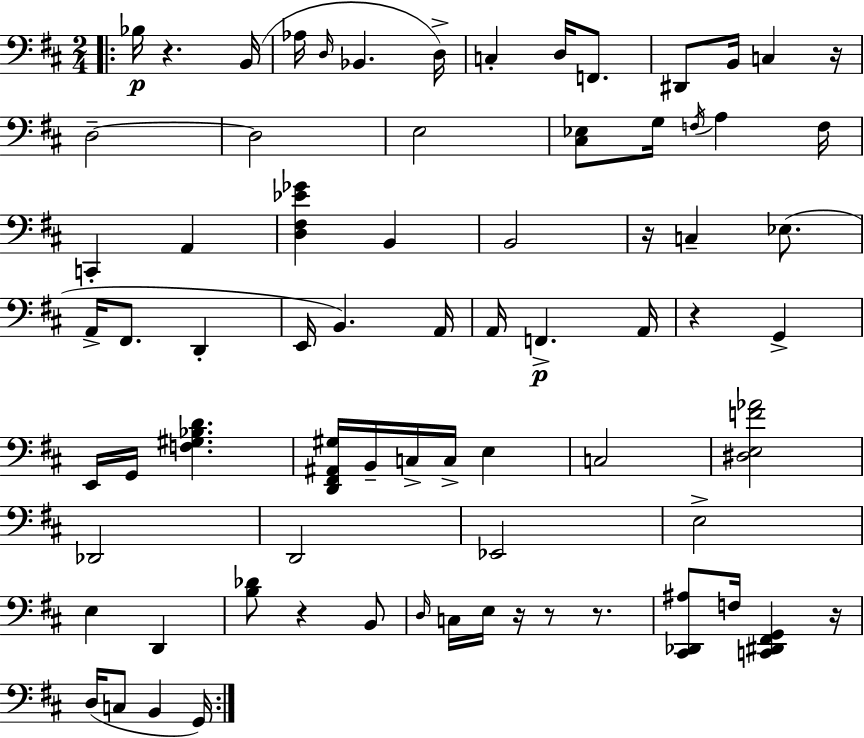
{
  \clef bass
  \numericTimeSignature
  \time 2/4
  \key d \major
  \repeat volta 2 { \bar ".|:" bes16\p r4. b,16( | aes16 \grace { d16 } bes,4. d16->) | c4-. d16 f,8. | dis,8 b,16 c4 r16 | \break d2--~ | d2 | e2 | <cis ees>8 g16 \acciaccatura { f16 } a4 f16 | \break c,4-. a,4 | <d fis ees' ges'>4 b,4 | b,2 | r16 c4-- ees8.( | \break a,16-> fis,8. d,4-. | e,16 b,4.) a,16 | a,16 f,4.->\p a,16 | r4 g,4-> | \break e,16 g,16 <f gis bes d'>4. | <d, fis, ais, gis>16 b,16-- c16-> c16-> e4 | c2 | <dis e f' aes'>2 | \break des,2 | d,2 | ees,2 | e2-> | \break e4 d,4 | <b des'>8 r4 b,8 | \grace { d16 } c16 e16 r16 r8 r8. | <cis, des, ais>8 f16 <c, dis, fis, g,>4 r16 | \break d16( c8 b,4 g,16) | }
}